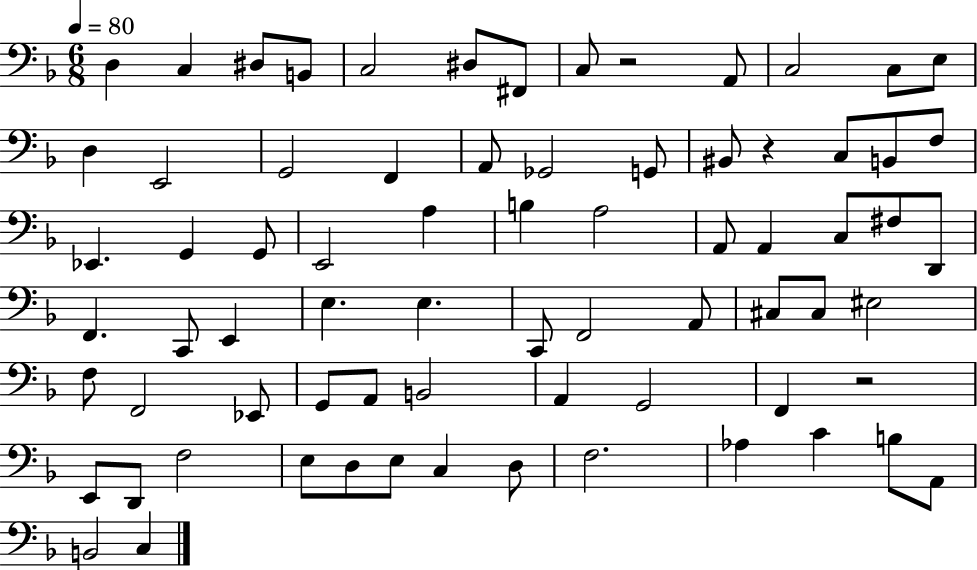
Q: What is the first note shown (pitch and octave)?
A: D3